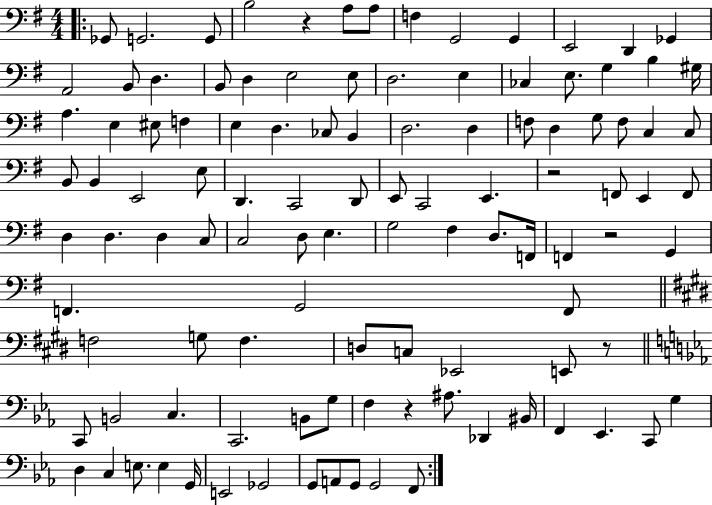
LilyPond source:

{
  \clef bass
  \numericTimeSignature
  \time 4/4
  \key g \major
  \repeat volta 2 { \bar ".|:" ges,8 g,2. g,8 | b2 r4 a8 a8 | f4 g,2 g,4 | e,2 d,4 ges,4 | \break a,2 b,8 d4. | b,8 d4 e2 e8 | d2. e4 | ces4 e8. g4 b4 gis16 | \break a4. e4 eis8 f4 | e4 d4. ces8 b,4 | d2. d4 | f8 d4 g8 f8 c4 c8 | \break b,8 b,4 e,2 e8 | d,4. c,2 d,8 | e,8 c,2 e,4. | r2 f,8 e,4 f,8 | \break d4 d4. d4 c8 | c2 d8 e4. | g2 fis4 d8. f,16 | f,4 r2 g,4 | \break f,4. g,2 f,8 | \bar "||" \break \key e \major f2 g8 f4. | d8 c8 ees,2 e,8 r8 | \bar "||" \break \key c \minor c,8 b,2 c4. | c,2. b,8 g8 | f4 r4 ais8. des,4 bis,16 | f,4 ees,4. c,8 g4 | \break d4 c4 e8. e4 g,16 | e,2 ges,2 | g,8 a,8 g,8 g,2 f,8 | }
}